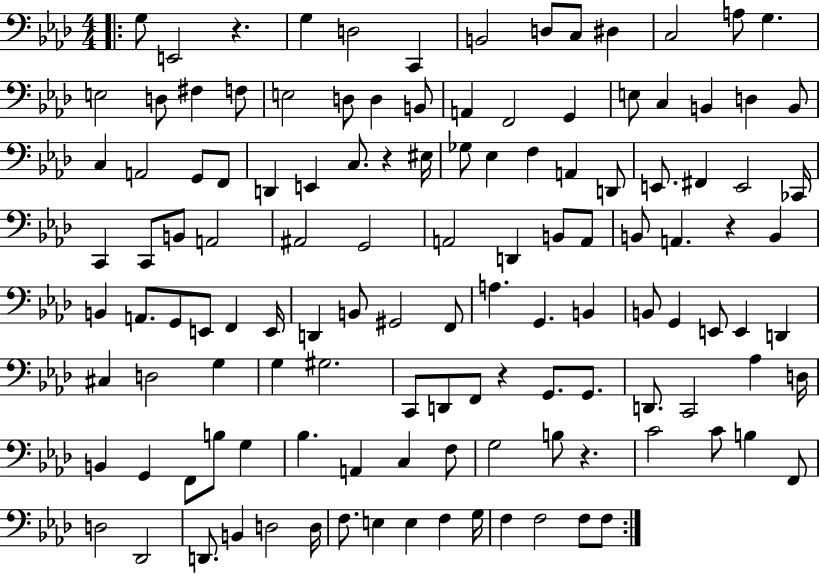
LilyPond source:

{
  \clef bass
  \numericTimeSignature
  \time 4/4
  \key aes \major
  \repeat volta 2 { \bar ".|:" g8 e,2 r4. | g4 d2 c,4 | b,2 d8 c8 dis4 | c2 a8 g4. | \break e2 d8 fis4 f8 | e2 d8 d4 b,8 | a,4 f,2 g,4 | e8 c4 b,4 d4 b,8 | \break c4 a,2 g,8 f,8 | d,4 e,4 c8. r4 eis16 | ges8 ees4 f4 a,4 d,8 | e,8. fis,4 e,2 ces,16 | \break c,4 c,8 b,8 a,2 | ais,2 g,2 | a,2 d,4 b,8 a,8 | b,8 a,4. r4 b,4 | \break b,4 a,8. g,8 e,8 f,4 e,16 | d,4 b,8 gis,2 f,8 | a4. g,4. b,4 | b,8 g,4 e,8 e,4 d,4 | \break cis4 d2 g4 | g4 gis2. | c,8 d,8 f,8 r4 g,8. g,8. | d,8. c,2 aes4 d16 | \break b,4 g,4 f,8 b8 g4 | bes4. a,4 c4 f8 | g2 b8 r4. | c'2 c'8 b4 f,8 | \break d2 des,2 | d,8. b,4 d2 d16 | f8. e4 e4 f4 g16 | f4 f2 f8 f8 | \break }
}